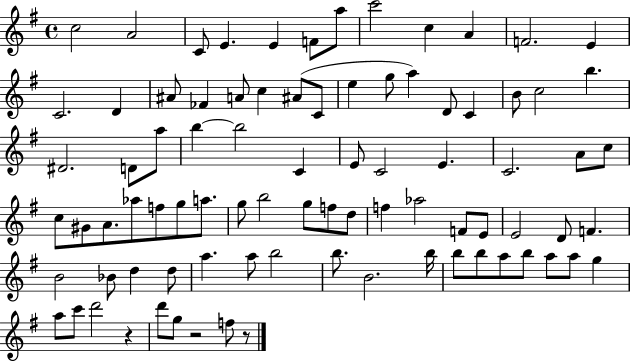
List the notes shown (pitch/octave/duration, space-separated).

C5/h A4/h C4/e E4/q. E4/q F4/e A5/e C6/h C5/q A4/q F4/h. E4/q C4/h. D4/q A#4/e Fb4/q A4/e C5/q A#4/e C4/e E5/q G5/e A5/q D4/e C4/q B4/e C5/h B5/q. D#4/h. D4/e A5/e B5/q B5/h C4/q E4/e C4/h E4/q. C4/h. A4/e C5/e C5/e G#4/e A4/e. Ab5/e F5/e G5/e A5/e. G5/e B5/h G5/e F5/e D5/e F5/q Ab5/h F4/e E4/e E4/h D4/e F4/q. B4/h Bb4/e D5/q D5/e A5/q. A5/e B5/h B5/e. B4/h. B5/s B5/e B5/e A5/e B5/e A5/e A5/e G5/q A5/e C6/e D6/h R/q D6/e G5/e R/h F5/e R/e